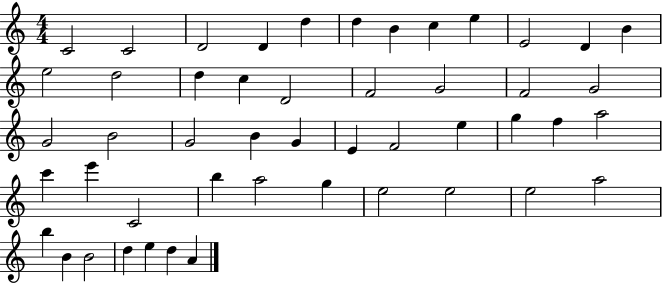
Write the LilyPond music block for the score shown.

{
  \clef treble
  \numericTimeSignature
  \time 4/4
  \key c \major
  c'2 c'2 | d'2 d'4 d''4 | d''4 b'4 c''4 e''4 | e'2 d'4 b'4 | \break e''2 d''2 | d''4 c''4 d'2 | f'2 g'2 | f'2 g'2 | \break g'2 b'2 | g'2 b'4 g'4 | e'4 f'2 e''4 | g''4 f''4 a''2 | \break c'''4 e'''4 c'2 | b''4 a''2 g''4 | e''2 e''2 | e''2 a''2 | \break b''4 b'4 b'2 | d''4 e''4 d''4 a'4 | \bar "|."
}